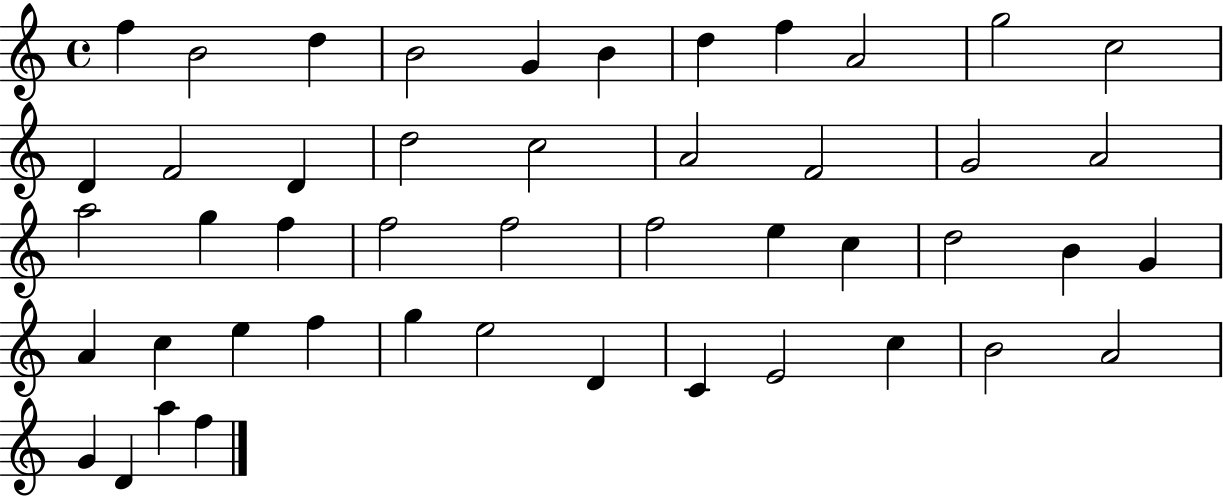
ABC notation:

X:1
T:
M:C
L:1/8
K:C
f2 B4 d2 | B4 G2 B2 | d2 f2 A4 | g4 c4 |
D2 F4 D2 | d4 c4 | A4 F4 | G4 A4 |
a4 g2 f2 | f4 f4 | f4 e2 c2 | d4 B2 G2 |
A2 c2 e2 f2 | g2 e4 D2 | C2 E4 c2 | B4 A4 |
G2 D2 a2 f2 |]